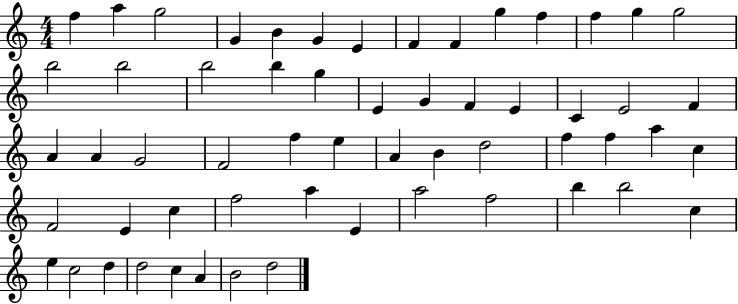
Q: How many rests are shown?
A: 0